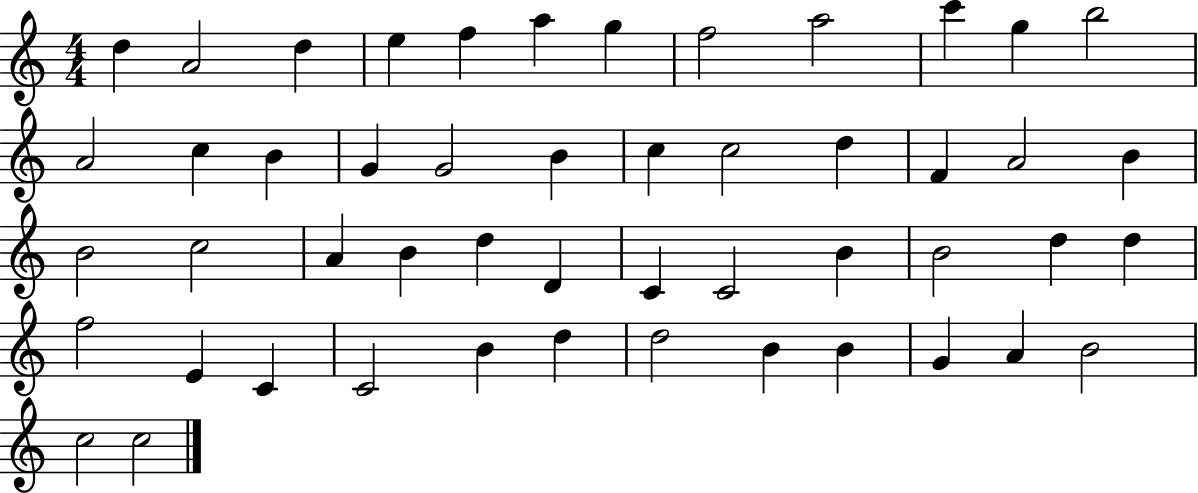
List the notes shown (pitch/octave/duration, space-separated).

D5/q A4/h D5/q E5/q F5/q A5/q G5/q F5/h A5/h C6/q G5/q B5/h A4/h C5/q B4/q G4/q G4/h B4/q C5/q C5/h D5/q F4/q A4/h B4/q B4/h C5/h A4/q B4/q D5/q D4/q C4/q C4/h B4/q B4/h D5/q D5/q F5/h E4/q C4/q C4/h B4/q D5/q D5/h B4/q B4/q G4/q A4/q B4/h C5/h C5/h